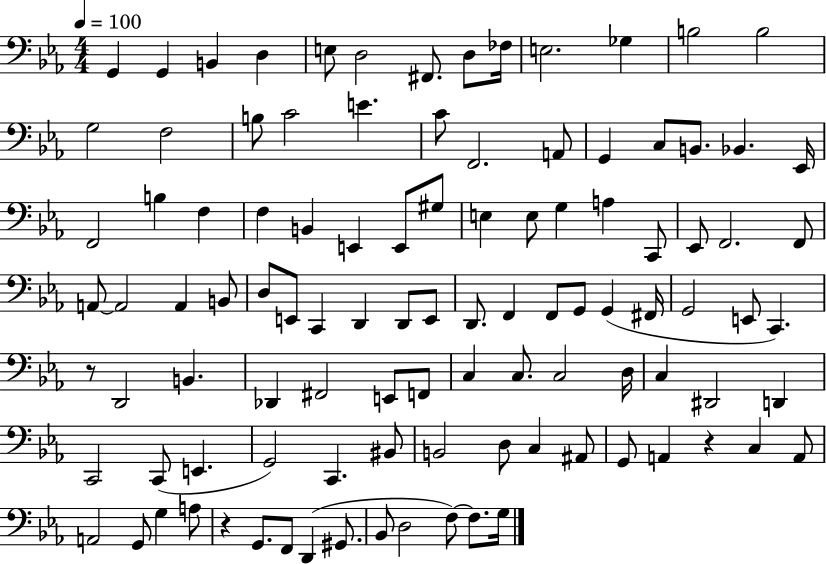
G2/q G2/q B2/q D3/q E3/e D3/h F#2/e. D3/e Fb3/s E3/h. Gb3/q B3/h B3/h G3/h F3/h B3/e C4/h E4/q. C4/e F2/h. A2/e G2/q C3/e B2/e. Bb2/q. Eb2/s F2/h B3/q F3/q F3/q B2/q E2/q E2/e G#3/e E3/q E3/e G3/q A3/q C2/e Eb2/e F2/h. F2/e A2/e A2/h A2/q B2/e D3/e E2/e C2/q D2/q D2/e E2/e D2/e. F2/q F2/e G2/e G2/q F#2/s G2/h E2/e C2/q. R/e D2/h B2/q. Db2/q F#2/h E2/e F2/e C3/q C3/e. C3/h D3/s C3/q D#2/h D2/q C2/h C2/e E2/q. G2/h C2/q. B#2/e B2/h D3/e C3/q A#2/e G2/e A2/q R/q C3/q A2/e A2/h G2/e G3/q A3/e R/q G2/e. F2/e D2/q G#2/e. Bb2/e D3/h F3/e F3/e. G3/s